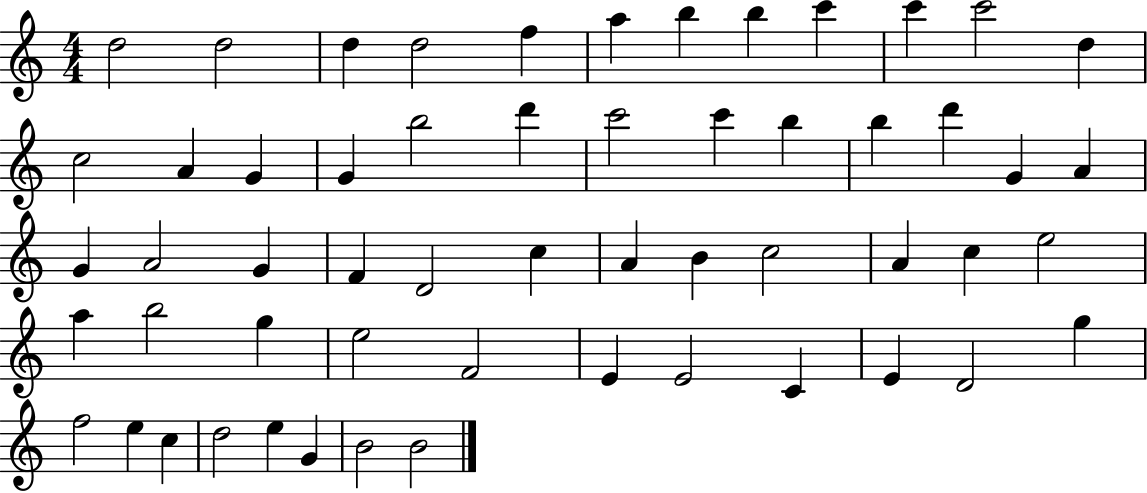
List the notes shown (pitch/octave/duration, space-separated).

D5/h D5/h D5/q D5/h F5/q A5/q B5/q B5/q C6/q C6/q C6/h D5/q C5/h A4/q G4/q G4/q B5/h D6/q C6/h C6/q B5/q B5/q D6/q G4/q A4/q G4/q A4/h G4/q F4/q D4/h C5/q A4/q B4/q C5/h A4/q C5/q E5/h A5/q B5/h G5/q E5/h F4/h E4/q E4/h C4/q E4/q D4/h G5/q F5/h E5/q C5/q D5/h E5/q G4/q B4/h B4/h